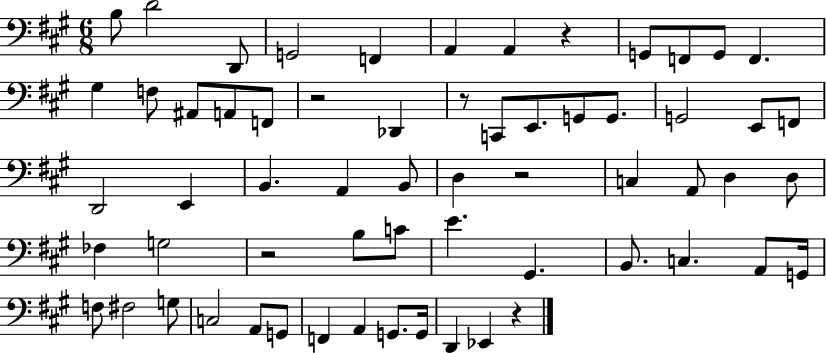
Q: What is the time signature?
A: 6/8